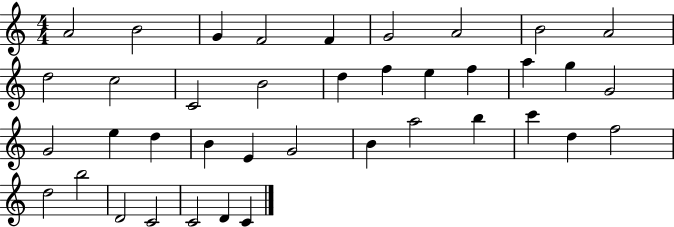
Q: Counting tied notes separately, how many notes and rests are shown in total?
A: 39